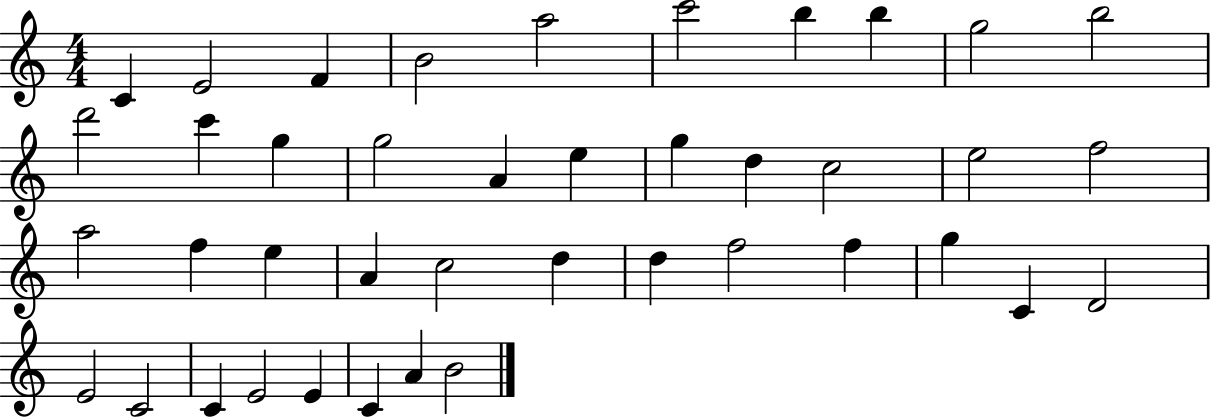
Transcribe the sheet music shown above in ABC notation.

X:1
T:
M:4/4
L:1/8
K:C
C2 E4 F2 | B4 a4 | c'4 b2 b2 | g4 b4 |
d'4 c'2 g2 | g4 A2 e2 | g2 d2 c4 | e4 f4 |
a4 f2 e2 | A2 c4 d2 | d2 f4 f2 | g2 C2 D4 |
E4 C4 | C2 E4 E2 | C2 A2 B4 |]